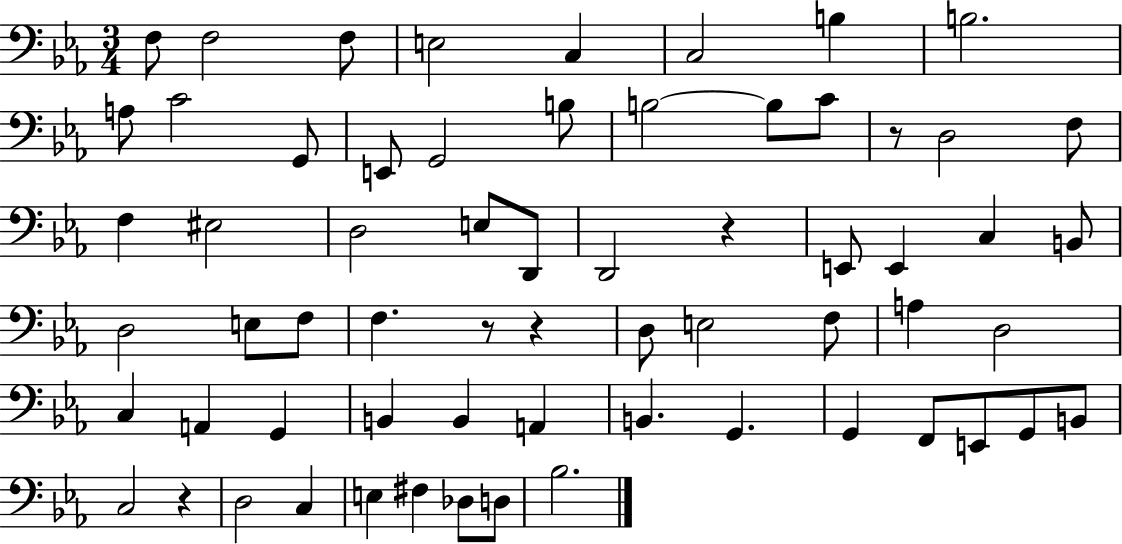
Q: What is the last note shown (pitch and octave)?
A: Bb3